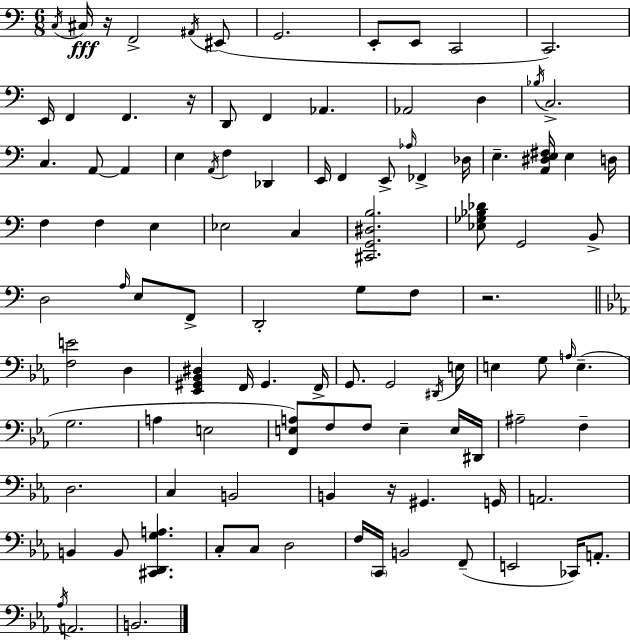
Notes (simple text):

{C3/s} C#3/s R/s F2/h {A#2/s} E#2/e G2/h. E2/e E2/e C2/h C2/h. E2/s F2/q F2/q. R/s D2/e F2/q Ab2/q. Ab2/h D3/q {Bb3/s} C3/h. C3/q. A2/e A2/q E3/q {A2/s} F3/q Db2/q E2/s F2/q E2/e {Ab3/s} Fb2/q Db3/s E3/q. [A2,D#3,E3,F#3]/s E3/q D3/s F3/q F3/q E3/q Eb3/h C3/q [C#2,G2,D#3,B3]/h. [Eb3,Gb3,Bb3,Db4]/e G2/h B2/e D3/h {A3/s} E3/e F2/e D2/h G3/e F3/e R/h. [F3,E4]/h D3/q [Eb2,G#2,Bb2,D#3]/q F2/s G#2/q. F2/s G2/e. G2/h {D#2/s} E3/s E3/q G3/e {A3/s} E3/q. G3/h. A3/q E3/h [F2,E3,A3]/e F3/e F3/e E3/q E3/s D#2/s A#3/h F3/q D3/h. C3/q B2/h B2/q R/s G#2/q. G2/s A2/h. B2/q B2/e [C#2,D2,G3,A3]/q. C3/e C3/e D3/h F3/s C2/s B2/h F2/e E2/h Cb2/s A2/e. {Ab3/s} A2/h. B2/h.